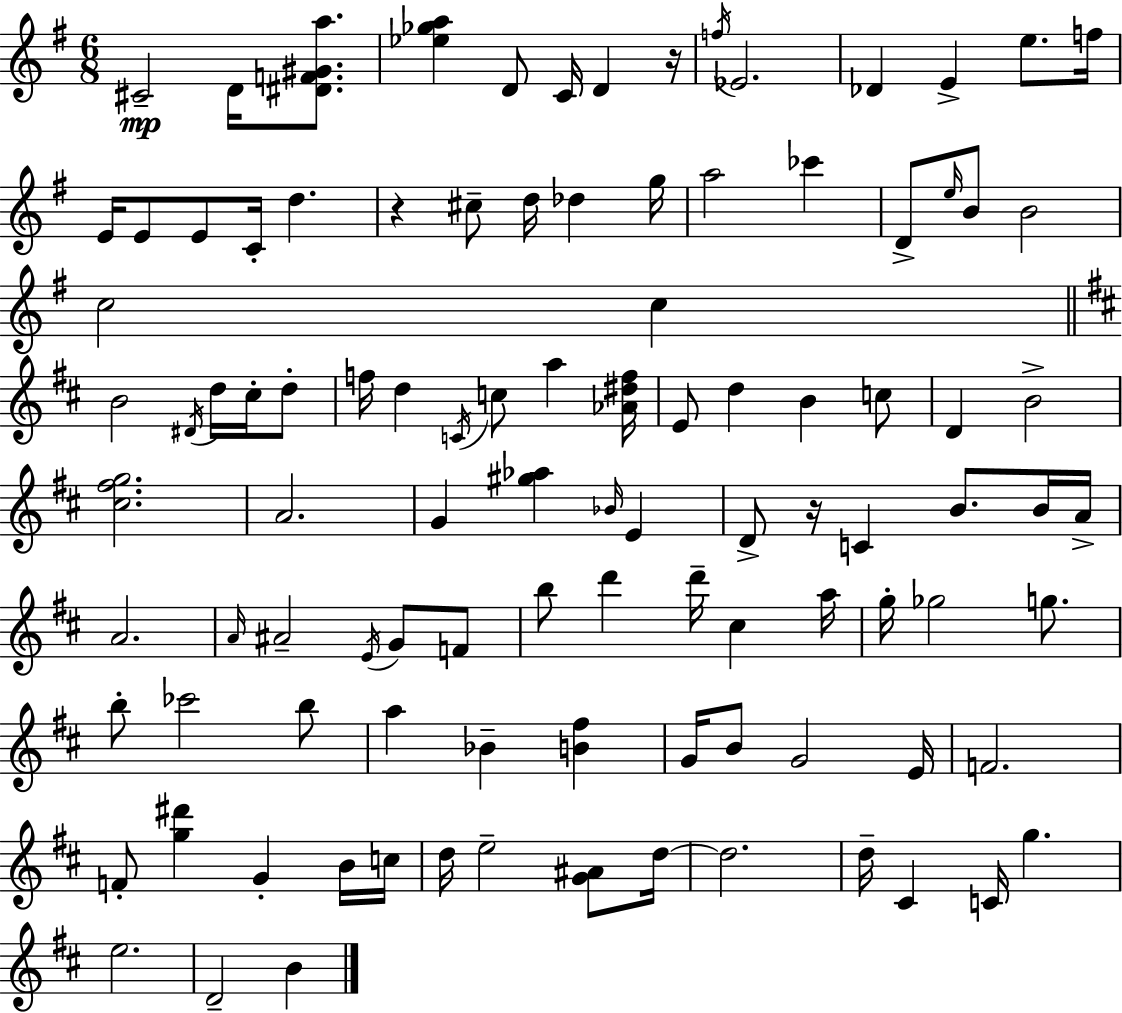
C#4/h D4/s [D#4,F4,G#4,A5]/e. [Eb5,Gb5,A5]/q D4/e C4/s D4/q R/s {F5/s} Eb4/h. Db4/q E4/q E5/e. F5/s E4/s E4/e E4/e C4/s D5/q. R/q C#5/e D5/s Db5/q G5/s A5/h Cb6/q D4/e {E5/s} B4/e B4/h C5/h C5/q B4/h {D#4/s} D5/s C#5/s D5/e F5/s D5/q {C4/s} C5/e A5/q [Ab4,D#5,F5]/s E4/e D5/q B4/q C5/e D4/q B4/h [C#5,F#5,G5]/h. A4/h. G4/q [G#5,Ab5]/q {Bb4/s} E4/q D4/e R/s C4/q B4/e. B4/s A4/s A4/h. {A4/s} A#4/h {E4/s} G4/e F4/e B5/e D6/q D6/s C#5/q A5/s G5/s Gb5/h G5/e. B5/e Cb6/h B5/e A5/q Bb4/q [B4,F#5]/q G4/s B4/e G4/h E4/s F4/h. F4/e [G5,D#6]/q G4/q B4/s C5/s D5/s E5/h [G4,A#4]/e D5/s D5/h. D5/s C#4/q C4/s G5/q. E5/h. D4/h B4/q